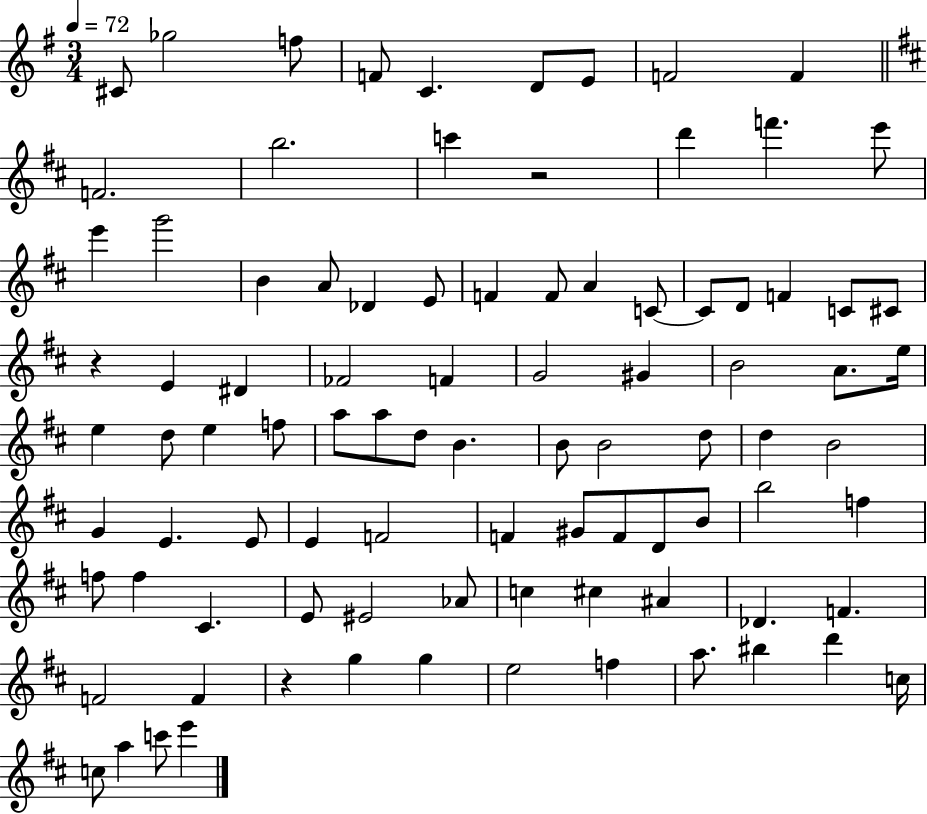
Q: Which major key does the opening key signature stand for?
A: G major